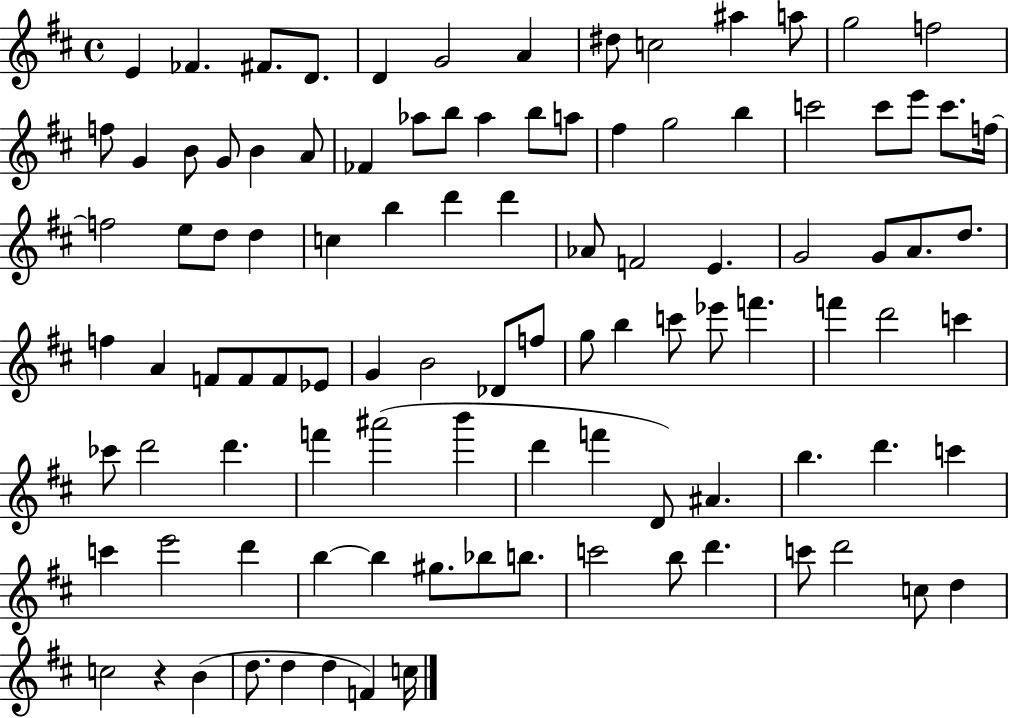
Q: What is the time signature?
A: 4/4